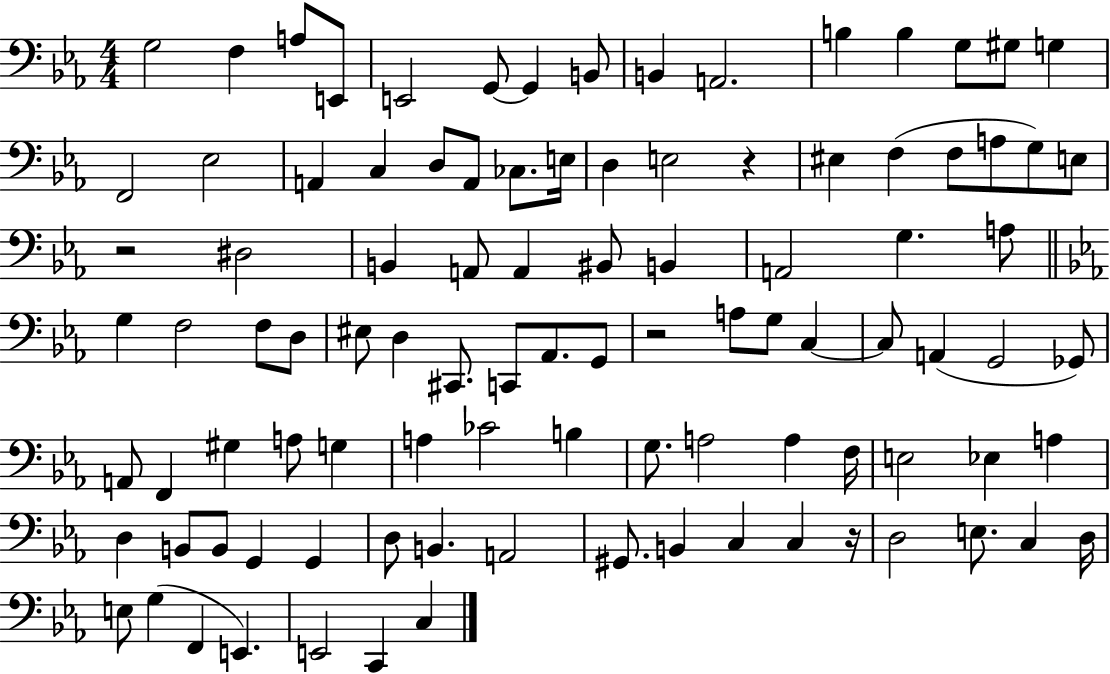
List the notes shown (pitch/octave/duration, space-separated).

G3/h F3/q A3/e E2/e E2/h G2/e G2/q B2/e B2/q A2/h. B3/q B3/q G3/e G#3/e G3/q F2/h Eb3/h A2/q C3/q D3/e A2/e Cb3/e. E3/s D3/q E3/h R/q E#3/q F3/q F3/e A3/e G3/e E3/e R/h D#3/h B2/q A2/e A2/q B#2/e B2/q A2/h G3/q. A3/e G3/q F3/h F3/e D3/e E#3/e D3/q C#2/e. C2/e Ab2/e. G2/e R/h A3/e G3/e C3/q C3/e A2/q G2/h Gb2/e A2/e F2/q G#3/q A3/e G3/q A3/q Cb4/h B3/q G3/e. A3/h A3/q F3/s E3/h Eb3/q A3/q D3/q B2/e B2/e G2/q G2/q D3/e B2/q. A2/h G#2/e. B2/q C3/q C3/q R/s D3/h E3/e. C3/q D3/s E3/e G3/q F2/q E2/q. E2/h C2/q C3/q